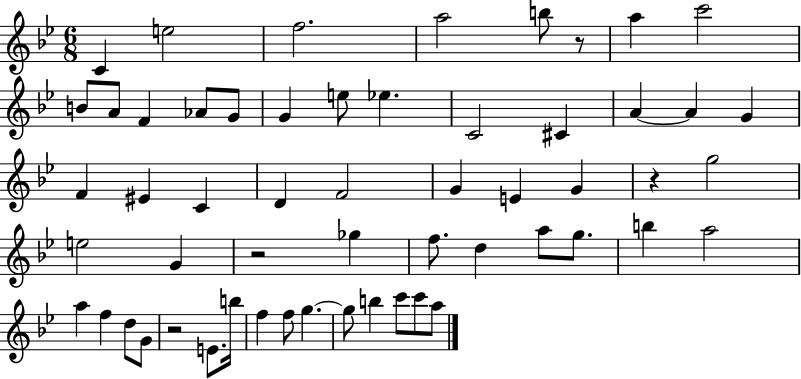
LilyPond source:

{
  \clef treble
  \numericTimeSignature
  \time 6/8
  \key bes \major
  c'4 e''2 | f''2. | a''2 b''8 r8 | a''4 c'''2 | \break b'8 a'8 f'4 aes'8 g'8 | g'4 e''8 ees''4. | c'2 cis'4 | a'4~ a'4 g'4 | \break f'4 eis'4 c'4 | d'4 f'2 | g'4 e'4 g'4 | r4 g''2 | \break e''2 g'4 | r2 ges''4 | f''8. d''4 a''8 g''8. | b''4 a''2 | \break a''4 f''4 d''8 g'8 | r2 e'8. b''16 | f''4 f''8 g''4.~ | g''8 b''4 c'''8 c'''8 a''8 | \break \bar "|."
}